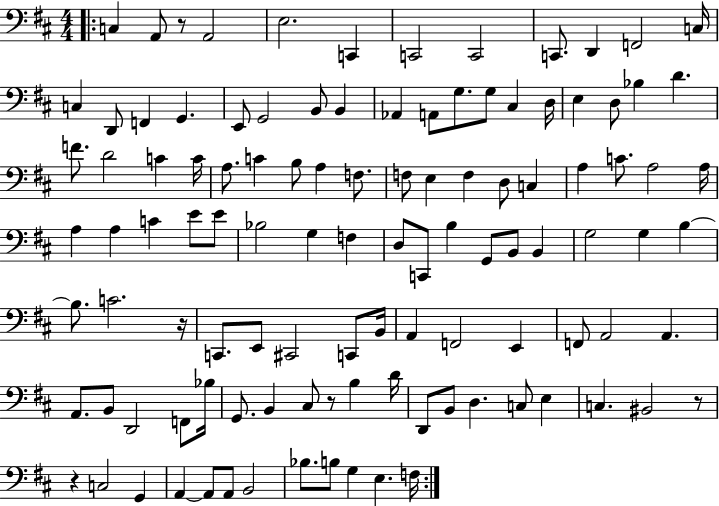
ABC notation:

X:1
T:
M:4/4
L:1/8
K:D clef=bass
|: =C,2 A,, z A,,4 | E,6 =C,,2 | =C,,4 =C,,4 | =C,,3/2 D,,2 =F,,4 =C,/2 |
=C,2 D,, =F,,2 G,,3 | E,, G,,4 B,, B,,2 | _A,,2 =A,, G,3/2 G, C,2 D,/2 | E,2 D, _B,2 D3 |
=F3/2 D4 =C2 =C/2 | A,3/2 =C2 B, A,2 =F,3/2 | =F, E,2 =F,2 D, =C,2 | A,2 =C3/2 A,4 A,/2 |
A,2 A,2 =C2 E E | _B,4 G,2 =F,2 | D, =C,, B,2 G,, B,, B,,2 | G,4 G,2 B,2- |
B,3/2 =C6 z/2 | =C,,3/2 E,, ^C,,4 =C,, B,,/2 | A,,2 =F,,4 E,,2 | =F,, A,,4 A,,3 |
A,,3/2 B,, D,,4 =F,, _B,/2 | G,,3/2 B,,2 C, z B,2 D/2 | D,, B,, D,3 =C, E,2 | =C,3 ^B,,4 z |
z2 =C,4 G,,2 | A,,2- A,, A,, B,,4 | _B,3/2 =B, G,2 E,3 =F,/2 :|